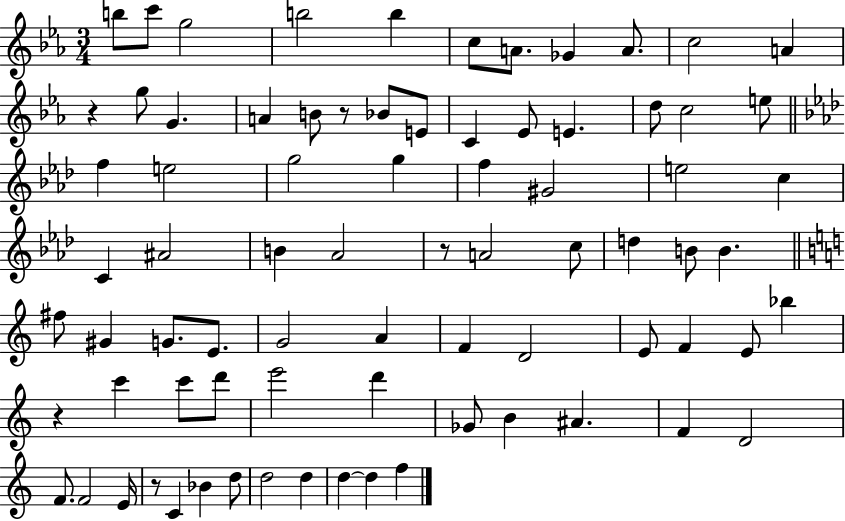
B5/e C6/e G5/h B5/h B5/q C5/e A4/e. Gb4/q A4/e. C5/h A4/q R/q G5/e G4/q. A4/q B4/e R/e Bb4/e E4/e C4/q Eb4/e E4/q. D5/e C5/h E5/e F5/q E5/h G5/h G5/q F5/q G#4/h E5/h C5/q C4/q A#4/h B4/q Ab4/h R/e A4/h C5/e D5/q B4/e B4/q. F#5/e G#4/q G4/e. E4/e. G4/h A4/q F4/q D4/h E4/e F4/q E4/e Bb5/q R/q C6/q C6/e D6/e E6/h D6/q Gb4/e B4/q A#4/q. F4/q D4/h F4/e. F4/h E4/s R/e C4/q Bb4/q D5/e D5/h D5/q D5/q D5/q F5/q